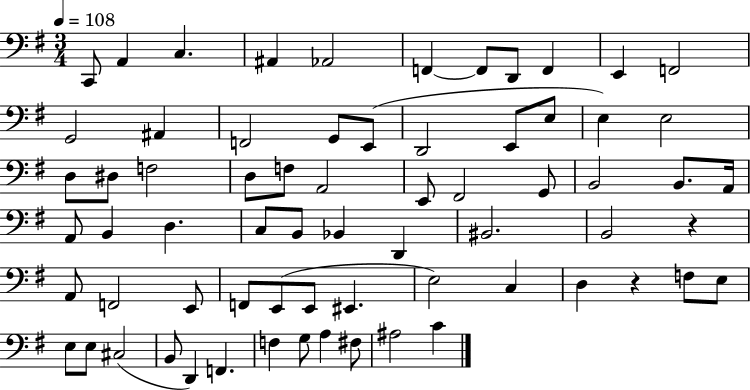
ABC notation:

X:1
T:
M:3/4
L:1/8
Q:1/4=108
K:G clef=bass
C,, A,,2 C,3 | ^A,,2 _A,,4 | =F,,2- =F,, D,, =F,,2 | E,,2 =F,,4 |
G,,4 ^A,,2 | =F,,4 G,, (E,, | D,,4 E,, E, | E,2) E,4 |
D, ^D, =F,4 | D, =F, A,,4 | E,, F,,4 G,, | B,,4 B,,3/2 A,,/2 |
A,, B,,2 D,3 | C, B,, _B,,2 D,,2 | ^B,,6 | B,,4 z2 |
A,, =F,,4 E,, | =F,, (E,, E,, ^E,,3 | E,4) C,2 | D,2 z2 =F, E, |
E, E, (^C,4 | B,, D,,2) =F,,3 | =F,2 G, A,2 ^F, | ^A,4 C2 |]